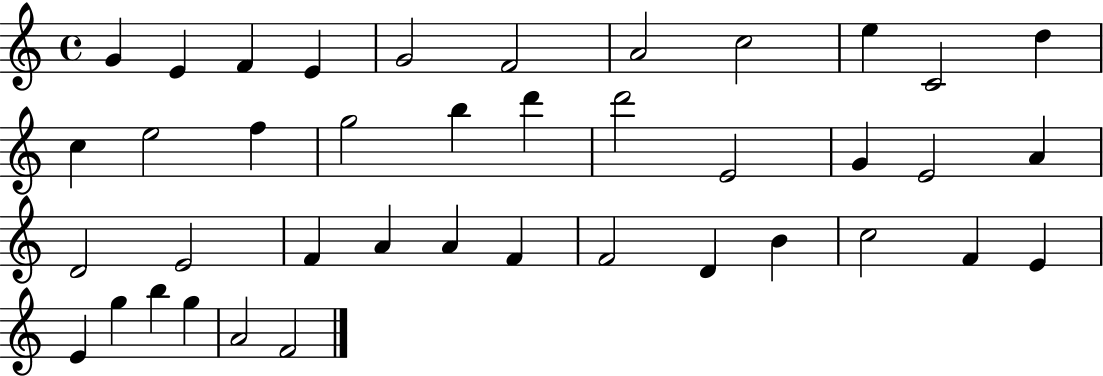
G4/q E4/q F4/q E4/q G4/h F4/h A4/h C5/h E5/q C4/h D5/q C5/q E5/h F5/q G5/h B5/q D6/q D6/h E4/h G4/q E4/h A4/q D4/h E4/h F4/q A4/q A4/q F4/q F4/h D4/q B4/q C5/h F4/q E4/q E4/q G5/q B5/q G5/q A4/h F4/h